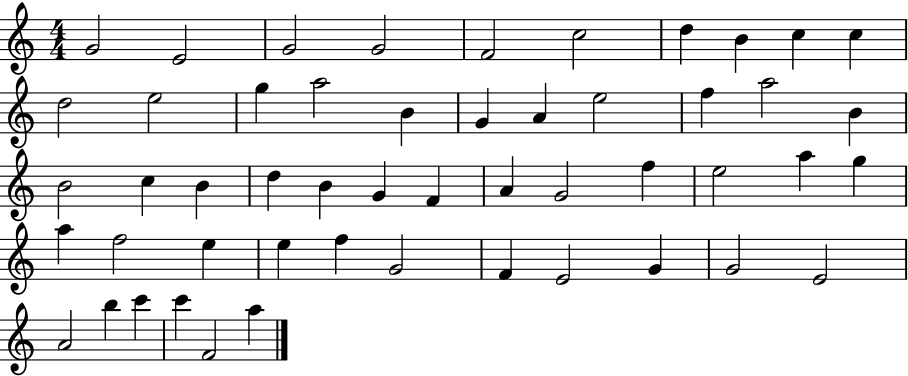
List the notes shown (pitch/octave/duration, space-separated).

G4/h E4/h G4/h G4/h F4/h C5/h D5/q B4/q C5/q C5/q D5/h E5/h G5/q A5/h B4/q G4/q A4/q E5/h F5/q A5/h B4/q B4/h C5/q B4/q D5/q B4/q G4/q F4/q A4/q G4/h F5/q E5/h A5/q G5/q A5/q F5/h E5/q E5/q F5/q G4/h F4/q E4/h G4/q G4/h E4/h A4/h B5/q C6/q C6/q F4/h A5/q